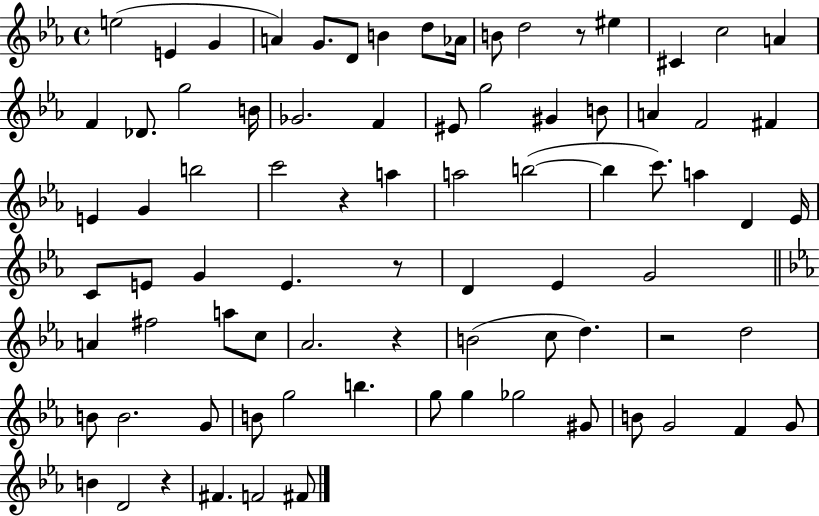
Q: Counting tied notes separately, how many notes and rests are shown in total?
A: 81